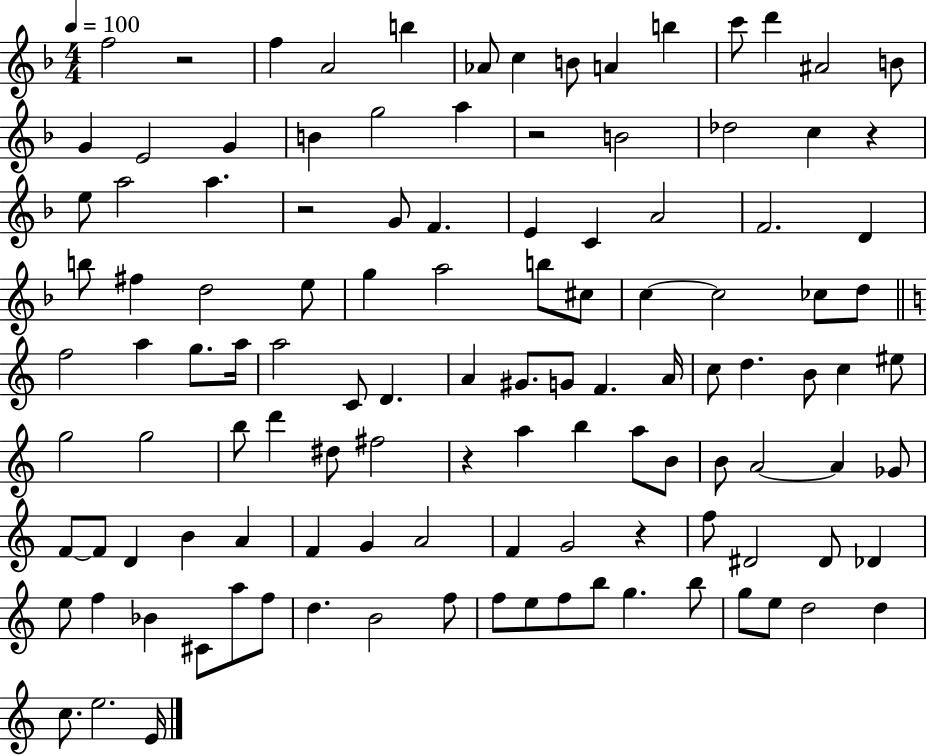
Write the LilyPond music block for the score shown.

{
  \clef treble
  \numericTimeSignature
  \time 4/4
  \key f \major
  \tempo 4 = 100
  f''2 r2 | f''4 a'2 b''4 | aes'8 c''4 b'8 a'4 b''4 | c'''8 d'''4 ais'2 b'8 | \break g'4 e'2 g'4 | b'4 g''2 a''4 | r2 b'2 | des''2 c''4 r4 | \break e''8 a''2 a''4. | r2 g'8 f'4. | e'4 c'4 a'2 | f'2. d'4 | \break b''8 fis''4 d''2 e''8 | g''4 a''2 b''8 cis''8 | c''4~ c''2 ces''8 d''8 | \bar "||" \break \key c \major f''2 a''4 g''8. a''16 | a''2 c'8 d'4. | a'4 gis'8. g'8 f'4. a'16 | c''8 d''4. b'8 c''4 eis''8 | \break g''2 g''2 | b''8 d'''4 dis''8 fis''2 | r4 a''4 b''4 a''8 b'8 | b'8 a'2~ a'4 ges'8 | \break f'8~ f'8 d'4 b'4 a'4 | f'4 g'4 a'2 | f'4 g'2 r4 | f''8 dis'2 dis'8 des'4 | \break e''8 f''4 bes'4 cis'8 a''8 f''8 | d''4. b'2 f''8 | f''8 e''8 f''8 b''8 g''4. b''8 | g''8 e''8 d''2 d''4 | \break c''8. e''2. e'16 | \bar "|."
}